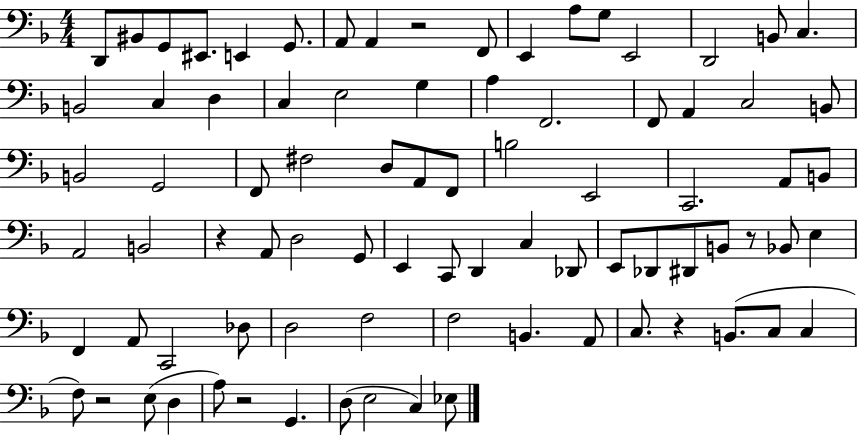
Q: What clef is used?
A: bass